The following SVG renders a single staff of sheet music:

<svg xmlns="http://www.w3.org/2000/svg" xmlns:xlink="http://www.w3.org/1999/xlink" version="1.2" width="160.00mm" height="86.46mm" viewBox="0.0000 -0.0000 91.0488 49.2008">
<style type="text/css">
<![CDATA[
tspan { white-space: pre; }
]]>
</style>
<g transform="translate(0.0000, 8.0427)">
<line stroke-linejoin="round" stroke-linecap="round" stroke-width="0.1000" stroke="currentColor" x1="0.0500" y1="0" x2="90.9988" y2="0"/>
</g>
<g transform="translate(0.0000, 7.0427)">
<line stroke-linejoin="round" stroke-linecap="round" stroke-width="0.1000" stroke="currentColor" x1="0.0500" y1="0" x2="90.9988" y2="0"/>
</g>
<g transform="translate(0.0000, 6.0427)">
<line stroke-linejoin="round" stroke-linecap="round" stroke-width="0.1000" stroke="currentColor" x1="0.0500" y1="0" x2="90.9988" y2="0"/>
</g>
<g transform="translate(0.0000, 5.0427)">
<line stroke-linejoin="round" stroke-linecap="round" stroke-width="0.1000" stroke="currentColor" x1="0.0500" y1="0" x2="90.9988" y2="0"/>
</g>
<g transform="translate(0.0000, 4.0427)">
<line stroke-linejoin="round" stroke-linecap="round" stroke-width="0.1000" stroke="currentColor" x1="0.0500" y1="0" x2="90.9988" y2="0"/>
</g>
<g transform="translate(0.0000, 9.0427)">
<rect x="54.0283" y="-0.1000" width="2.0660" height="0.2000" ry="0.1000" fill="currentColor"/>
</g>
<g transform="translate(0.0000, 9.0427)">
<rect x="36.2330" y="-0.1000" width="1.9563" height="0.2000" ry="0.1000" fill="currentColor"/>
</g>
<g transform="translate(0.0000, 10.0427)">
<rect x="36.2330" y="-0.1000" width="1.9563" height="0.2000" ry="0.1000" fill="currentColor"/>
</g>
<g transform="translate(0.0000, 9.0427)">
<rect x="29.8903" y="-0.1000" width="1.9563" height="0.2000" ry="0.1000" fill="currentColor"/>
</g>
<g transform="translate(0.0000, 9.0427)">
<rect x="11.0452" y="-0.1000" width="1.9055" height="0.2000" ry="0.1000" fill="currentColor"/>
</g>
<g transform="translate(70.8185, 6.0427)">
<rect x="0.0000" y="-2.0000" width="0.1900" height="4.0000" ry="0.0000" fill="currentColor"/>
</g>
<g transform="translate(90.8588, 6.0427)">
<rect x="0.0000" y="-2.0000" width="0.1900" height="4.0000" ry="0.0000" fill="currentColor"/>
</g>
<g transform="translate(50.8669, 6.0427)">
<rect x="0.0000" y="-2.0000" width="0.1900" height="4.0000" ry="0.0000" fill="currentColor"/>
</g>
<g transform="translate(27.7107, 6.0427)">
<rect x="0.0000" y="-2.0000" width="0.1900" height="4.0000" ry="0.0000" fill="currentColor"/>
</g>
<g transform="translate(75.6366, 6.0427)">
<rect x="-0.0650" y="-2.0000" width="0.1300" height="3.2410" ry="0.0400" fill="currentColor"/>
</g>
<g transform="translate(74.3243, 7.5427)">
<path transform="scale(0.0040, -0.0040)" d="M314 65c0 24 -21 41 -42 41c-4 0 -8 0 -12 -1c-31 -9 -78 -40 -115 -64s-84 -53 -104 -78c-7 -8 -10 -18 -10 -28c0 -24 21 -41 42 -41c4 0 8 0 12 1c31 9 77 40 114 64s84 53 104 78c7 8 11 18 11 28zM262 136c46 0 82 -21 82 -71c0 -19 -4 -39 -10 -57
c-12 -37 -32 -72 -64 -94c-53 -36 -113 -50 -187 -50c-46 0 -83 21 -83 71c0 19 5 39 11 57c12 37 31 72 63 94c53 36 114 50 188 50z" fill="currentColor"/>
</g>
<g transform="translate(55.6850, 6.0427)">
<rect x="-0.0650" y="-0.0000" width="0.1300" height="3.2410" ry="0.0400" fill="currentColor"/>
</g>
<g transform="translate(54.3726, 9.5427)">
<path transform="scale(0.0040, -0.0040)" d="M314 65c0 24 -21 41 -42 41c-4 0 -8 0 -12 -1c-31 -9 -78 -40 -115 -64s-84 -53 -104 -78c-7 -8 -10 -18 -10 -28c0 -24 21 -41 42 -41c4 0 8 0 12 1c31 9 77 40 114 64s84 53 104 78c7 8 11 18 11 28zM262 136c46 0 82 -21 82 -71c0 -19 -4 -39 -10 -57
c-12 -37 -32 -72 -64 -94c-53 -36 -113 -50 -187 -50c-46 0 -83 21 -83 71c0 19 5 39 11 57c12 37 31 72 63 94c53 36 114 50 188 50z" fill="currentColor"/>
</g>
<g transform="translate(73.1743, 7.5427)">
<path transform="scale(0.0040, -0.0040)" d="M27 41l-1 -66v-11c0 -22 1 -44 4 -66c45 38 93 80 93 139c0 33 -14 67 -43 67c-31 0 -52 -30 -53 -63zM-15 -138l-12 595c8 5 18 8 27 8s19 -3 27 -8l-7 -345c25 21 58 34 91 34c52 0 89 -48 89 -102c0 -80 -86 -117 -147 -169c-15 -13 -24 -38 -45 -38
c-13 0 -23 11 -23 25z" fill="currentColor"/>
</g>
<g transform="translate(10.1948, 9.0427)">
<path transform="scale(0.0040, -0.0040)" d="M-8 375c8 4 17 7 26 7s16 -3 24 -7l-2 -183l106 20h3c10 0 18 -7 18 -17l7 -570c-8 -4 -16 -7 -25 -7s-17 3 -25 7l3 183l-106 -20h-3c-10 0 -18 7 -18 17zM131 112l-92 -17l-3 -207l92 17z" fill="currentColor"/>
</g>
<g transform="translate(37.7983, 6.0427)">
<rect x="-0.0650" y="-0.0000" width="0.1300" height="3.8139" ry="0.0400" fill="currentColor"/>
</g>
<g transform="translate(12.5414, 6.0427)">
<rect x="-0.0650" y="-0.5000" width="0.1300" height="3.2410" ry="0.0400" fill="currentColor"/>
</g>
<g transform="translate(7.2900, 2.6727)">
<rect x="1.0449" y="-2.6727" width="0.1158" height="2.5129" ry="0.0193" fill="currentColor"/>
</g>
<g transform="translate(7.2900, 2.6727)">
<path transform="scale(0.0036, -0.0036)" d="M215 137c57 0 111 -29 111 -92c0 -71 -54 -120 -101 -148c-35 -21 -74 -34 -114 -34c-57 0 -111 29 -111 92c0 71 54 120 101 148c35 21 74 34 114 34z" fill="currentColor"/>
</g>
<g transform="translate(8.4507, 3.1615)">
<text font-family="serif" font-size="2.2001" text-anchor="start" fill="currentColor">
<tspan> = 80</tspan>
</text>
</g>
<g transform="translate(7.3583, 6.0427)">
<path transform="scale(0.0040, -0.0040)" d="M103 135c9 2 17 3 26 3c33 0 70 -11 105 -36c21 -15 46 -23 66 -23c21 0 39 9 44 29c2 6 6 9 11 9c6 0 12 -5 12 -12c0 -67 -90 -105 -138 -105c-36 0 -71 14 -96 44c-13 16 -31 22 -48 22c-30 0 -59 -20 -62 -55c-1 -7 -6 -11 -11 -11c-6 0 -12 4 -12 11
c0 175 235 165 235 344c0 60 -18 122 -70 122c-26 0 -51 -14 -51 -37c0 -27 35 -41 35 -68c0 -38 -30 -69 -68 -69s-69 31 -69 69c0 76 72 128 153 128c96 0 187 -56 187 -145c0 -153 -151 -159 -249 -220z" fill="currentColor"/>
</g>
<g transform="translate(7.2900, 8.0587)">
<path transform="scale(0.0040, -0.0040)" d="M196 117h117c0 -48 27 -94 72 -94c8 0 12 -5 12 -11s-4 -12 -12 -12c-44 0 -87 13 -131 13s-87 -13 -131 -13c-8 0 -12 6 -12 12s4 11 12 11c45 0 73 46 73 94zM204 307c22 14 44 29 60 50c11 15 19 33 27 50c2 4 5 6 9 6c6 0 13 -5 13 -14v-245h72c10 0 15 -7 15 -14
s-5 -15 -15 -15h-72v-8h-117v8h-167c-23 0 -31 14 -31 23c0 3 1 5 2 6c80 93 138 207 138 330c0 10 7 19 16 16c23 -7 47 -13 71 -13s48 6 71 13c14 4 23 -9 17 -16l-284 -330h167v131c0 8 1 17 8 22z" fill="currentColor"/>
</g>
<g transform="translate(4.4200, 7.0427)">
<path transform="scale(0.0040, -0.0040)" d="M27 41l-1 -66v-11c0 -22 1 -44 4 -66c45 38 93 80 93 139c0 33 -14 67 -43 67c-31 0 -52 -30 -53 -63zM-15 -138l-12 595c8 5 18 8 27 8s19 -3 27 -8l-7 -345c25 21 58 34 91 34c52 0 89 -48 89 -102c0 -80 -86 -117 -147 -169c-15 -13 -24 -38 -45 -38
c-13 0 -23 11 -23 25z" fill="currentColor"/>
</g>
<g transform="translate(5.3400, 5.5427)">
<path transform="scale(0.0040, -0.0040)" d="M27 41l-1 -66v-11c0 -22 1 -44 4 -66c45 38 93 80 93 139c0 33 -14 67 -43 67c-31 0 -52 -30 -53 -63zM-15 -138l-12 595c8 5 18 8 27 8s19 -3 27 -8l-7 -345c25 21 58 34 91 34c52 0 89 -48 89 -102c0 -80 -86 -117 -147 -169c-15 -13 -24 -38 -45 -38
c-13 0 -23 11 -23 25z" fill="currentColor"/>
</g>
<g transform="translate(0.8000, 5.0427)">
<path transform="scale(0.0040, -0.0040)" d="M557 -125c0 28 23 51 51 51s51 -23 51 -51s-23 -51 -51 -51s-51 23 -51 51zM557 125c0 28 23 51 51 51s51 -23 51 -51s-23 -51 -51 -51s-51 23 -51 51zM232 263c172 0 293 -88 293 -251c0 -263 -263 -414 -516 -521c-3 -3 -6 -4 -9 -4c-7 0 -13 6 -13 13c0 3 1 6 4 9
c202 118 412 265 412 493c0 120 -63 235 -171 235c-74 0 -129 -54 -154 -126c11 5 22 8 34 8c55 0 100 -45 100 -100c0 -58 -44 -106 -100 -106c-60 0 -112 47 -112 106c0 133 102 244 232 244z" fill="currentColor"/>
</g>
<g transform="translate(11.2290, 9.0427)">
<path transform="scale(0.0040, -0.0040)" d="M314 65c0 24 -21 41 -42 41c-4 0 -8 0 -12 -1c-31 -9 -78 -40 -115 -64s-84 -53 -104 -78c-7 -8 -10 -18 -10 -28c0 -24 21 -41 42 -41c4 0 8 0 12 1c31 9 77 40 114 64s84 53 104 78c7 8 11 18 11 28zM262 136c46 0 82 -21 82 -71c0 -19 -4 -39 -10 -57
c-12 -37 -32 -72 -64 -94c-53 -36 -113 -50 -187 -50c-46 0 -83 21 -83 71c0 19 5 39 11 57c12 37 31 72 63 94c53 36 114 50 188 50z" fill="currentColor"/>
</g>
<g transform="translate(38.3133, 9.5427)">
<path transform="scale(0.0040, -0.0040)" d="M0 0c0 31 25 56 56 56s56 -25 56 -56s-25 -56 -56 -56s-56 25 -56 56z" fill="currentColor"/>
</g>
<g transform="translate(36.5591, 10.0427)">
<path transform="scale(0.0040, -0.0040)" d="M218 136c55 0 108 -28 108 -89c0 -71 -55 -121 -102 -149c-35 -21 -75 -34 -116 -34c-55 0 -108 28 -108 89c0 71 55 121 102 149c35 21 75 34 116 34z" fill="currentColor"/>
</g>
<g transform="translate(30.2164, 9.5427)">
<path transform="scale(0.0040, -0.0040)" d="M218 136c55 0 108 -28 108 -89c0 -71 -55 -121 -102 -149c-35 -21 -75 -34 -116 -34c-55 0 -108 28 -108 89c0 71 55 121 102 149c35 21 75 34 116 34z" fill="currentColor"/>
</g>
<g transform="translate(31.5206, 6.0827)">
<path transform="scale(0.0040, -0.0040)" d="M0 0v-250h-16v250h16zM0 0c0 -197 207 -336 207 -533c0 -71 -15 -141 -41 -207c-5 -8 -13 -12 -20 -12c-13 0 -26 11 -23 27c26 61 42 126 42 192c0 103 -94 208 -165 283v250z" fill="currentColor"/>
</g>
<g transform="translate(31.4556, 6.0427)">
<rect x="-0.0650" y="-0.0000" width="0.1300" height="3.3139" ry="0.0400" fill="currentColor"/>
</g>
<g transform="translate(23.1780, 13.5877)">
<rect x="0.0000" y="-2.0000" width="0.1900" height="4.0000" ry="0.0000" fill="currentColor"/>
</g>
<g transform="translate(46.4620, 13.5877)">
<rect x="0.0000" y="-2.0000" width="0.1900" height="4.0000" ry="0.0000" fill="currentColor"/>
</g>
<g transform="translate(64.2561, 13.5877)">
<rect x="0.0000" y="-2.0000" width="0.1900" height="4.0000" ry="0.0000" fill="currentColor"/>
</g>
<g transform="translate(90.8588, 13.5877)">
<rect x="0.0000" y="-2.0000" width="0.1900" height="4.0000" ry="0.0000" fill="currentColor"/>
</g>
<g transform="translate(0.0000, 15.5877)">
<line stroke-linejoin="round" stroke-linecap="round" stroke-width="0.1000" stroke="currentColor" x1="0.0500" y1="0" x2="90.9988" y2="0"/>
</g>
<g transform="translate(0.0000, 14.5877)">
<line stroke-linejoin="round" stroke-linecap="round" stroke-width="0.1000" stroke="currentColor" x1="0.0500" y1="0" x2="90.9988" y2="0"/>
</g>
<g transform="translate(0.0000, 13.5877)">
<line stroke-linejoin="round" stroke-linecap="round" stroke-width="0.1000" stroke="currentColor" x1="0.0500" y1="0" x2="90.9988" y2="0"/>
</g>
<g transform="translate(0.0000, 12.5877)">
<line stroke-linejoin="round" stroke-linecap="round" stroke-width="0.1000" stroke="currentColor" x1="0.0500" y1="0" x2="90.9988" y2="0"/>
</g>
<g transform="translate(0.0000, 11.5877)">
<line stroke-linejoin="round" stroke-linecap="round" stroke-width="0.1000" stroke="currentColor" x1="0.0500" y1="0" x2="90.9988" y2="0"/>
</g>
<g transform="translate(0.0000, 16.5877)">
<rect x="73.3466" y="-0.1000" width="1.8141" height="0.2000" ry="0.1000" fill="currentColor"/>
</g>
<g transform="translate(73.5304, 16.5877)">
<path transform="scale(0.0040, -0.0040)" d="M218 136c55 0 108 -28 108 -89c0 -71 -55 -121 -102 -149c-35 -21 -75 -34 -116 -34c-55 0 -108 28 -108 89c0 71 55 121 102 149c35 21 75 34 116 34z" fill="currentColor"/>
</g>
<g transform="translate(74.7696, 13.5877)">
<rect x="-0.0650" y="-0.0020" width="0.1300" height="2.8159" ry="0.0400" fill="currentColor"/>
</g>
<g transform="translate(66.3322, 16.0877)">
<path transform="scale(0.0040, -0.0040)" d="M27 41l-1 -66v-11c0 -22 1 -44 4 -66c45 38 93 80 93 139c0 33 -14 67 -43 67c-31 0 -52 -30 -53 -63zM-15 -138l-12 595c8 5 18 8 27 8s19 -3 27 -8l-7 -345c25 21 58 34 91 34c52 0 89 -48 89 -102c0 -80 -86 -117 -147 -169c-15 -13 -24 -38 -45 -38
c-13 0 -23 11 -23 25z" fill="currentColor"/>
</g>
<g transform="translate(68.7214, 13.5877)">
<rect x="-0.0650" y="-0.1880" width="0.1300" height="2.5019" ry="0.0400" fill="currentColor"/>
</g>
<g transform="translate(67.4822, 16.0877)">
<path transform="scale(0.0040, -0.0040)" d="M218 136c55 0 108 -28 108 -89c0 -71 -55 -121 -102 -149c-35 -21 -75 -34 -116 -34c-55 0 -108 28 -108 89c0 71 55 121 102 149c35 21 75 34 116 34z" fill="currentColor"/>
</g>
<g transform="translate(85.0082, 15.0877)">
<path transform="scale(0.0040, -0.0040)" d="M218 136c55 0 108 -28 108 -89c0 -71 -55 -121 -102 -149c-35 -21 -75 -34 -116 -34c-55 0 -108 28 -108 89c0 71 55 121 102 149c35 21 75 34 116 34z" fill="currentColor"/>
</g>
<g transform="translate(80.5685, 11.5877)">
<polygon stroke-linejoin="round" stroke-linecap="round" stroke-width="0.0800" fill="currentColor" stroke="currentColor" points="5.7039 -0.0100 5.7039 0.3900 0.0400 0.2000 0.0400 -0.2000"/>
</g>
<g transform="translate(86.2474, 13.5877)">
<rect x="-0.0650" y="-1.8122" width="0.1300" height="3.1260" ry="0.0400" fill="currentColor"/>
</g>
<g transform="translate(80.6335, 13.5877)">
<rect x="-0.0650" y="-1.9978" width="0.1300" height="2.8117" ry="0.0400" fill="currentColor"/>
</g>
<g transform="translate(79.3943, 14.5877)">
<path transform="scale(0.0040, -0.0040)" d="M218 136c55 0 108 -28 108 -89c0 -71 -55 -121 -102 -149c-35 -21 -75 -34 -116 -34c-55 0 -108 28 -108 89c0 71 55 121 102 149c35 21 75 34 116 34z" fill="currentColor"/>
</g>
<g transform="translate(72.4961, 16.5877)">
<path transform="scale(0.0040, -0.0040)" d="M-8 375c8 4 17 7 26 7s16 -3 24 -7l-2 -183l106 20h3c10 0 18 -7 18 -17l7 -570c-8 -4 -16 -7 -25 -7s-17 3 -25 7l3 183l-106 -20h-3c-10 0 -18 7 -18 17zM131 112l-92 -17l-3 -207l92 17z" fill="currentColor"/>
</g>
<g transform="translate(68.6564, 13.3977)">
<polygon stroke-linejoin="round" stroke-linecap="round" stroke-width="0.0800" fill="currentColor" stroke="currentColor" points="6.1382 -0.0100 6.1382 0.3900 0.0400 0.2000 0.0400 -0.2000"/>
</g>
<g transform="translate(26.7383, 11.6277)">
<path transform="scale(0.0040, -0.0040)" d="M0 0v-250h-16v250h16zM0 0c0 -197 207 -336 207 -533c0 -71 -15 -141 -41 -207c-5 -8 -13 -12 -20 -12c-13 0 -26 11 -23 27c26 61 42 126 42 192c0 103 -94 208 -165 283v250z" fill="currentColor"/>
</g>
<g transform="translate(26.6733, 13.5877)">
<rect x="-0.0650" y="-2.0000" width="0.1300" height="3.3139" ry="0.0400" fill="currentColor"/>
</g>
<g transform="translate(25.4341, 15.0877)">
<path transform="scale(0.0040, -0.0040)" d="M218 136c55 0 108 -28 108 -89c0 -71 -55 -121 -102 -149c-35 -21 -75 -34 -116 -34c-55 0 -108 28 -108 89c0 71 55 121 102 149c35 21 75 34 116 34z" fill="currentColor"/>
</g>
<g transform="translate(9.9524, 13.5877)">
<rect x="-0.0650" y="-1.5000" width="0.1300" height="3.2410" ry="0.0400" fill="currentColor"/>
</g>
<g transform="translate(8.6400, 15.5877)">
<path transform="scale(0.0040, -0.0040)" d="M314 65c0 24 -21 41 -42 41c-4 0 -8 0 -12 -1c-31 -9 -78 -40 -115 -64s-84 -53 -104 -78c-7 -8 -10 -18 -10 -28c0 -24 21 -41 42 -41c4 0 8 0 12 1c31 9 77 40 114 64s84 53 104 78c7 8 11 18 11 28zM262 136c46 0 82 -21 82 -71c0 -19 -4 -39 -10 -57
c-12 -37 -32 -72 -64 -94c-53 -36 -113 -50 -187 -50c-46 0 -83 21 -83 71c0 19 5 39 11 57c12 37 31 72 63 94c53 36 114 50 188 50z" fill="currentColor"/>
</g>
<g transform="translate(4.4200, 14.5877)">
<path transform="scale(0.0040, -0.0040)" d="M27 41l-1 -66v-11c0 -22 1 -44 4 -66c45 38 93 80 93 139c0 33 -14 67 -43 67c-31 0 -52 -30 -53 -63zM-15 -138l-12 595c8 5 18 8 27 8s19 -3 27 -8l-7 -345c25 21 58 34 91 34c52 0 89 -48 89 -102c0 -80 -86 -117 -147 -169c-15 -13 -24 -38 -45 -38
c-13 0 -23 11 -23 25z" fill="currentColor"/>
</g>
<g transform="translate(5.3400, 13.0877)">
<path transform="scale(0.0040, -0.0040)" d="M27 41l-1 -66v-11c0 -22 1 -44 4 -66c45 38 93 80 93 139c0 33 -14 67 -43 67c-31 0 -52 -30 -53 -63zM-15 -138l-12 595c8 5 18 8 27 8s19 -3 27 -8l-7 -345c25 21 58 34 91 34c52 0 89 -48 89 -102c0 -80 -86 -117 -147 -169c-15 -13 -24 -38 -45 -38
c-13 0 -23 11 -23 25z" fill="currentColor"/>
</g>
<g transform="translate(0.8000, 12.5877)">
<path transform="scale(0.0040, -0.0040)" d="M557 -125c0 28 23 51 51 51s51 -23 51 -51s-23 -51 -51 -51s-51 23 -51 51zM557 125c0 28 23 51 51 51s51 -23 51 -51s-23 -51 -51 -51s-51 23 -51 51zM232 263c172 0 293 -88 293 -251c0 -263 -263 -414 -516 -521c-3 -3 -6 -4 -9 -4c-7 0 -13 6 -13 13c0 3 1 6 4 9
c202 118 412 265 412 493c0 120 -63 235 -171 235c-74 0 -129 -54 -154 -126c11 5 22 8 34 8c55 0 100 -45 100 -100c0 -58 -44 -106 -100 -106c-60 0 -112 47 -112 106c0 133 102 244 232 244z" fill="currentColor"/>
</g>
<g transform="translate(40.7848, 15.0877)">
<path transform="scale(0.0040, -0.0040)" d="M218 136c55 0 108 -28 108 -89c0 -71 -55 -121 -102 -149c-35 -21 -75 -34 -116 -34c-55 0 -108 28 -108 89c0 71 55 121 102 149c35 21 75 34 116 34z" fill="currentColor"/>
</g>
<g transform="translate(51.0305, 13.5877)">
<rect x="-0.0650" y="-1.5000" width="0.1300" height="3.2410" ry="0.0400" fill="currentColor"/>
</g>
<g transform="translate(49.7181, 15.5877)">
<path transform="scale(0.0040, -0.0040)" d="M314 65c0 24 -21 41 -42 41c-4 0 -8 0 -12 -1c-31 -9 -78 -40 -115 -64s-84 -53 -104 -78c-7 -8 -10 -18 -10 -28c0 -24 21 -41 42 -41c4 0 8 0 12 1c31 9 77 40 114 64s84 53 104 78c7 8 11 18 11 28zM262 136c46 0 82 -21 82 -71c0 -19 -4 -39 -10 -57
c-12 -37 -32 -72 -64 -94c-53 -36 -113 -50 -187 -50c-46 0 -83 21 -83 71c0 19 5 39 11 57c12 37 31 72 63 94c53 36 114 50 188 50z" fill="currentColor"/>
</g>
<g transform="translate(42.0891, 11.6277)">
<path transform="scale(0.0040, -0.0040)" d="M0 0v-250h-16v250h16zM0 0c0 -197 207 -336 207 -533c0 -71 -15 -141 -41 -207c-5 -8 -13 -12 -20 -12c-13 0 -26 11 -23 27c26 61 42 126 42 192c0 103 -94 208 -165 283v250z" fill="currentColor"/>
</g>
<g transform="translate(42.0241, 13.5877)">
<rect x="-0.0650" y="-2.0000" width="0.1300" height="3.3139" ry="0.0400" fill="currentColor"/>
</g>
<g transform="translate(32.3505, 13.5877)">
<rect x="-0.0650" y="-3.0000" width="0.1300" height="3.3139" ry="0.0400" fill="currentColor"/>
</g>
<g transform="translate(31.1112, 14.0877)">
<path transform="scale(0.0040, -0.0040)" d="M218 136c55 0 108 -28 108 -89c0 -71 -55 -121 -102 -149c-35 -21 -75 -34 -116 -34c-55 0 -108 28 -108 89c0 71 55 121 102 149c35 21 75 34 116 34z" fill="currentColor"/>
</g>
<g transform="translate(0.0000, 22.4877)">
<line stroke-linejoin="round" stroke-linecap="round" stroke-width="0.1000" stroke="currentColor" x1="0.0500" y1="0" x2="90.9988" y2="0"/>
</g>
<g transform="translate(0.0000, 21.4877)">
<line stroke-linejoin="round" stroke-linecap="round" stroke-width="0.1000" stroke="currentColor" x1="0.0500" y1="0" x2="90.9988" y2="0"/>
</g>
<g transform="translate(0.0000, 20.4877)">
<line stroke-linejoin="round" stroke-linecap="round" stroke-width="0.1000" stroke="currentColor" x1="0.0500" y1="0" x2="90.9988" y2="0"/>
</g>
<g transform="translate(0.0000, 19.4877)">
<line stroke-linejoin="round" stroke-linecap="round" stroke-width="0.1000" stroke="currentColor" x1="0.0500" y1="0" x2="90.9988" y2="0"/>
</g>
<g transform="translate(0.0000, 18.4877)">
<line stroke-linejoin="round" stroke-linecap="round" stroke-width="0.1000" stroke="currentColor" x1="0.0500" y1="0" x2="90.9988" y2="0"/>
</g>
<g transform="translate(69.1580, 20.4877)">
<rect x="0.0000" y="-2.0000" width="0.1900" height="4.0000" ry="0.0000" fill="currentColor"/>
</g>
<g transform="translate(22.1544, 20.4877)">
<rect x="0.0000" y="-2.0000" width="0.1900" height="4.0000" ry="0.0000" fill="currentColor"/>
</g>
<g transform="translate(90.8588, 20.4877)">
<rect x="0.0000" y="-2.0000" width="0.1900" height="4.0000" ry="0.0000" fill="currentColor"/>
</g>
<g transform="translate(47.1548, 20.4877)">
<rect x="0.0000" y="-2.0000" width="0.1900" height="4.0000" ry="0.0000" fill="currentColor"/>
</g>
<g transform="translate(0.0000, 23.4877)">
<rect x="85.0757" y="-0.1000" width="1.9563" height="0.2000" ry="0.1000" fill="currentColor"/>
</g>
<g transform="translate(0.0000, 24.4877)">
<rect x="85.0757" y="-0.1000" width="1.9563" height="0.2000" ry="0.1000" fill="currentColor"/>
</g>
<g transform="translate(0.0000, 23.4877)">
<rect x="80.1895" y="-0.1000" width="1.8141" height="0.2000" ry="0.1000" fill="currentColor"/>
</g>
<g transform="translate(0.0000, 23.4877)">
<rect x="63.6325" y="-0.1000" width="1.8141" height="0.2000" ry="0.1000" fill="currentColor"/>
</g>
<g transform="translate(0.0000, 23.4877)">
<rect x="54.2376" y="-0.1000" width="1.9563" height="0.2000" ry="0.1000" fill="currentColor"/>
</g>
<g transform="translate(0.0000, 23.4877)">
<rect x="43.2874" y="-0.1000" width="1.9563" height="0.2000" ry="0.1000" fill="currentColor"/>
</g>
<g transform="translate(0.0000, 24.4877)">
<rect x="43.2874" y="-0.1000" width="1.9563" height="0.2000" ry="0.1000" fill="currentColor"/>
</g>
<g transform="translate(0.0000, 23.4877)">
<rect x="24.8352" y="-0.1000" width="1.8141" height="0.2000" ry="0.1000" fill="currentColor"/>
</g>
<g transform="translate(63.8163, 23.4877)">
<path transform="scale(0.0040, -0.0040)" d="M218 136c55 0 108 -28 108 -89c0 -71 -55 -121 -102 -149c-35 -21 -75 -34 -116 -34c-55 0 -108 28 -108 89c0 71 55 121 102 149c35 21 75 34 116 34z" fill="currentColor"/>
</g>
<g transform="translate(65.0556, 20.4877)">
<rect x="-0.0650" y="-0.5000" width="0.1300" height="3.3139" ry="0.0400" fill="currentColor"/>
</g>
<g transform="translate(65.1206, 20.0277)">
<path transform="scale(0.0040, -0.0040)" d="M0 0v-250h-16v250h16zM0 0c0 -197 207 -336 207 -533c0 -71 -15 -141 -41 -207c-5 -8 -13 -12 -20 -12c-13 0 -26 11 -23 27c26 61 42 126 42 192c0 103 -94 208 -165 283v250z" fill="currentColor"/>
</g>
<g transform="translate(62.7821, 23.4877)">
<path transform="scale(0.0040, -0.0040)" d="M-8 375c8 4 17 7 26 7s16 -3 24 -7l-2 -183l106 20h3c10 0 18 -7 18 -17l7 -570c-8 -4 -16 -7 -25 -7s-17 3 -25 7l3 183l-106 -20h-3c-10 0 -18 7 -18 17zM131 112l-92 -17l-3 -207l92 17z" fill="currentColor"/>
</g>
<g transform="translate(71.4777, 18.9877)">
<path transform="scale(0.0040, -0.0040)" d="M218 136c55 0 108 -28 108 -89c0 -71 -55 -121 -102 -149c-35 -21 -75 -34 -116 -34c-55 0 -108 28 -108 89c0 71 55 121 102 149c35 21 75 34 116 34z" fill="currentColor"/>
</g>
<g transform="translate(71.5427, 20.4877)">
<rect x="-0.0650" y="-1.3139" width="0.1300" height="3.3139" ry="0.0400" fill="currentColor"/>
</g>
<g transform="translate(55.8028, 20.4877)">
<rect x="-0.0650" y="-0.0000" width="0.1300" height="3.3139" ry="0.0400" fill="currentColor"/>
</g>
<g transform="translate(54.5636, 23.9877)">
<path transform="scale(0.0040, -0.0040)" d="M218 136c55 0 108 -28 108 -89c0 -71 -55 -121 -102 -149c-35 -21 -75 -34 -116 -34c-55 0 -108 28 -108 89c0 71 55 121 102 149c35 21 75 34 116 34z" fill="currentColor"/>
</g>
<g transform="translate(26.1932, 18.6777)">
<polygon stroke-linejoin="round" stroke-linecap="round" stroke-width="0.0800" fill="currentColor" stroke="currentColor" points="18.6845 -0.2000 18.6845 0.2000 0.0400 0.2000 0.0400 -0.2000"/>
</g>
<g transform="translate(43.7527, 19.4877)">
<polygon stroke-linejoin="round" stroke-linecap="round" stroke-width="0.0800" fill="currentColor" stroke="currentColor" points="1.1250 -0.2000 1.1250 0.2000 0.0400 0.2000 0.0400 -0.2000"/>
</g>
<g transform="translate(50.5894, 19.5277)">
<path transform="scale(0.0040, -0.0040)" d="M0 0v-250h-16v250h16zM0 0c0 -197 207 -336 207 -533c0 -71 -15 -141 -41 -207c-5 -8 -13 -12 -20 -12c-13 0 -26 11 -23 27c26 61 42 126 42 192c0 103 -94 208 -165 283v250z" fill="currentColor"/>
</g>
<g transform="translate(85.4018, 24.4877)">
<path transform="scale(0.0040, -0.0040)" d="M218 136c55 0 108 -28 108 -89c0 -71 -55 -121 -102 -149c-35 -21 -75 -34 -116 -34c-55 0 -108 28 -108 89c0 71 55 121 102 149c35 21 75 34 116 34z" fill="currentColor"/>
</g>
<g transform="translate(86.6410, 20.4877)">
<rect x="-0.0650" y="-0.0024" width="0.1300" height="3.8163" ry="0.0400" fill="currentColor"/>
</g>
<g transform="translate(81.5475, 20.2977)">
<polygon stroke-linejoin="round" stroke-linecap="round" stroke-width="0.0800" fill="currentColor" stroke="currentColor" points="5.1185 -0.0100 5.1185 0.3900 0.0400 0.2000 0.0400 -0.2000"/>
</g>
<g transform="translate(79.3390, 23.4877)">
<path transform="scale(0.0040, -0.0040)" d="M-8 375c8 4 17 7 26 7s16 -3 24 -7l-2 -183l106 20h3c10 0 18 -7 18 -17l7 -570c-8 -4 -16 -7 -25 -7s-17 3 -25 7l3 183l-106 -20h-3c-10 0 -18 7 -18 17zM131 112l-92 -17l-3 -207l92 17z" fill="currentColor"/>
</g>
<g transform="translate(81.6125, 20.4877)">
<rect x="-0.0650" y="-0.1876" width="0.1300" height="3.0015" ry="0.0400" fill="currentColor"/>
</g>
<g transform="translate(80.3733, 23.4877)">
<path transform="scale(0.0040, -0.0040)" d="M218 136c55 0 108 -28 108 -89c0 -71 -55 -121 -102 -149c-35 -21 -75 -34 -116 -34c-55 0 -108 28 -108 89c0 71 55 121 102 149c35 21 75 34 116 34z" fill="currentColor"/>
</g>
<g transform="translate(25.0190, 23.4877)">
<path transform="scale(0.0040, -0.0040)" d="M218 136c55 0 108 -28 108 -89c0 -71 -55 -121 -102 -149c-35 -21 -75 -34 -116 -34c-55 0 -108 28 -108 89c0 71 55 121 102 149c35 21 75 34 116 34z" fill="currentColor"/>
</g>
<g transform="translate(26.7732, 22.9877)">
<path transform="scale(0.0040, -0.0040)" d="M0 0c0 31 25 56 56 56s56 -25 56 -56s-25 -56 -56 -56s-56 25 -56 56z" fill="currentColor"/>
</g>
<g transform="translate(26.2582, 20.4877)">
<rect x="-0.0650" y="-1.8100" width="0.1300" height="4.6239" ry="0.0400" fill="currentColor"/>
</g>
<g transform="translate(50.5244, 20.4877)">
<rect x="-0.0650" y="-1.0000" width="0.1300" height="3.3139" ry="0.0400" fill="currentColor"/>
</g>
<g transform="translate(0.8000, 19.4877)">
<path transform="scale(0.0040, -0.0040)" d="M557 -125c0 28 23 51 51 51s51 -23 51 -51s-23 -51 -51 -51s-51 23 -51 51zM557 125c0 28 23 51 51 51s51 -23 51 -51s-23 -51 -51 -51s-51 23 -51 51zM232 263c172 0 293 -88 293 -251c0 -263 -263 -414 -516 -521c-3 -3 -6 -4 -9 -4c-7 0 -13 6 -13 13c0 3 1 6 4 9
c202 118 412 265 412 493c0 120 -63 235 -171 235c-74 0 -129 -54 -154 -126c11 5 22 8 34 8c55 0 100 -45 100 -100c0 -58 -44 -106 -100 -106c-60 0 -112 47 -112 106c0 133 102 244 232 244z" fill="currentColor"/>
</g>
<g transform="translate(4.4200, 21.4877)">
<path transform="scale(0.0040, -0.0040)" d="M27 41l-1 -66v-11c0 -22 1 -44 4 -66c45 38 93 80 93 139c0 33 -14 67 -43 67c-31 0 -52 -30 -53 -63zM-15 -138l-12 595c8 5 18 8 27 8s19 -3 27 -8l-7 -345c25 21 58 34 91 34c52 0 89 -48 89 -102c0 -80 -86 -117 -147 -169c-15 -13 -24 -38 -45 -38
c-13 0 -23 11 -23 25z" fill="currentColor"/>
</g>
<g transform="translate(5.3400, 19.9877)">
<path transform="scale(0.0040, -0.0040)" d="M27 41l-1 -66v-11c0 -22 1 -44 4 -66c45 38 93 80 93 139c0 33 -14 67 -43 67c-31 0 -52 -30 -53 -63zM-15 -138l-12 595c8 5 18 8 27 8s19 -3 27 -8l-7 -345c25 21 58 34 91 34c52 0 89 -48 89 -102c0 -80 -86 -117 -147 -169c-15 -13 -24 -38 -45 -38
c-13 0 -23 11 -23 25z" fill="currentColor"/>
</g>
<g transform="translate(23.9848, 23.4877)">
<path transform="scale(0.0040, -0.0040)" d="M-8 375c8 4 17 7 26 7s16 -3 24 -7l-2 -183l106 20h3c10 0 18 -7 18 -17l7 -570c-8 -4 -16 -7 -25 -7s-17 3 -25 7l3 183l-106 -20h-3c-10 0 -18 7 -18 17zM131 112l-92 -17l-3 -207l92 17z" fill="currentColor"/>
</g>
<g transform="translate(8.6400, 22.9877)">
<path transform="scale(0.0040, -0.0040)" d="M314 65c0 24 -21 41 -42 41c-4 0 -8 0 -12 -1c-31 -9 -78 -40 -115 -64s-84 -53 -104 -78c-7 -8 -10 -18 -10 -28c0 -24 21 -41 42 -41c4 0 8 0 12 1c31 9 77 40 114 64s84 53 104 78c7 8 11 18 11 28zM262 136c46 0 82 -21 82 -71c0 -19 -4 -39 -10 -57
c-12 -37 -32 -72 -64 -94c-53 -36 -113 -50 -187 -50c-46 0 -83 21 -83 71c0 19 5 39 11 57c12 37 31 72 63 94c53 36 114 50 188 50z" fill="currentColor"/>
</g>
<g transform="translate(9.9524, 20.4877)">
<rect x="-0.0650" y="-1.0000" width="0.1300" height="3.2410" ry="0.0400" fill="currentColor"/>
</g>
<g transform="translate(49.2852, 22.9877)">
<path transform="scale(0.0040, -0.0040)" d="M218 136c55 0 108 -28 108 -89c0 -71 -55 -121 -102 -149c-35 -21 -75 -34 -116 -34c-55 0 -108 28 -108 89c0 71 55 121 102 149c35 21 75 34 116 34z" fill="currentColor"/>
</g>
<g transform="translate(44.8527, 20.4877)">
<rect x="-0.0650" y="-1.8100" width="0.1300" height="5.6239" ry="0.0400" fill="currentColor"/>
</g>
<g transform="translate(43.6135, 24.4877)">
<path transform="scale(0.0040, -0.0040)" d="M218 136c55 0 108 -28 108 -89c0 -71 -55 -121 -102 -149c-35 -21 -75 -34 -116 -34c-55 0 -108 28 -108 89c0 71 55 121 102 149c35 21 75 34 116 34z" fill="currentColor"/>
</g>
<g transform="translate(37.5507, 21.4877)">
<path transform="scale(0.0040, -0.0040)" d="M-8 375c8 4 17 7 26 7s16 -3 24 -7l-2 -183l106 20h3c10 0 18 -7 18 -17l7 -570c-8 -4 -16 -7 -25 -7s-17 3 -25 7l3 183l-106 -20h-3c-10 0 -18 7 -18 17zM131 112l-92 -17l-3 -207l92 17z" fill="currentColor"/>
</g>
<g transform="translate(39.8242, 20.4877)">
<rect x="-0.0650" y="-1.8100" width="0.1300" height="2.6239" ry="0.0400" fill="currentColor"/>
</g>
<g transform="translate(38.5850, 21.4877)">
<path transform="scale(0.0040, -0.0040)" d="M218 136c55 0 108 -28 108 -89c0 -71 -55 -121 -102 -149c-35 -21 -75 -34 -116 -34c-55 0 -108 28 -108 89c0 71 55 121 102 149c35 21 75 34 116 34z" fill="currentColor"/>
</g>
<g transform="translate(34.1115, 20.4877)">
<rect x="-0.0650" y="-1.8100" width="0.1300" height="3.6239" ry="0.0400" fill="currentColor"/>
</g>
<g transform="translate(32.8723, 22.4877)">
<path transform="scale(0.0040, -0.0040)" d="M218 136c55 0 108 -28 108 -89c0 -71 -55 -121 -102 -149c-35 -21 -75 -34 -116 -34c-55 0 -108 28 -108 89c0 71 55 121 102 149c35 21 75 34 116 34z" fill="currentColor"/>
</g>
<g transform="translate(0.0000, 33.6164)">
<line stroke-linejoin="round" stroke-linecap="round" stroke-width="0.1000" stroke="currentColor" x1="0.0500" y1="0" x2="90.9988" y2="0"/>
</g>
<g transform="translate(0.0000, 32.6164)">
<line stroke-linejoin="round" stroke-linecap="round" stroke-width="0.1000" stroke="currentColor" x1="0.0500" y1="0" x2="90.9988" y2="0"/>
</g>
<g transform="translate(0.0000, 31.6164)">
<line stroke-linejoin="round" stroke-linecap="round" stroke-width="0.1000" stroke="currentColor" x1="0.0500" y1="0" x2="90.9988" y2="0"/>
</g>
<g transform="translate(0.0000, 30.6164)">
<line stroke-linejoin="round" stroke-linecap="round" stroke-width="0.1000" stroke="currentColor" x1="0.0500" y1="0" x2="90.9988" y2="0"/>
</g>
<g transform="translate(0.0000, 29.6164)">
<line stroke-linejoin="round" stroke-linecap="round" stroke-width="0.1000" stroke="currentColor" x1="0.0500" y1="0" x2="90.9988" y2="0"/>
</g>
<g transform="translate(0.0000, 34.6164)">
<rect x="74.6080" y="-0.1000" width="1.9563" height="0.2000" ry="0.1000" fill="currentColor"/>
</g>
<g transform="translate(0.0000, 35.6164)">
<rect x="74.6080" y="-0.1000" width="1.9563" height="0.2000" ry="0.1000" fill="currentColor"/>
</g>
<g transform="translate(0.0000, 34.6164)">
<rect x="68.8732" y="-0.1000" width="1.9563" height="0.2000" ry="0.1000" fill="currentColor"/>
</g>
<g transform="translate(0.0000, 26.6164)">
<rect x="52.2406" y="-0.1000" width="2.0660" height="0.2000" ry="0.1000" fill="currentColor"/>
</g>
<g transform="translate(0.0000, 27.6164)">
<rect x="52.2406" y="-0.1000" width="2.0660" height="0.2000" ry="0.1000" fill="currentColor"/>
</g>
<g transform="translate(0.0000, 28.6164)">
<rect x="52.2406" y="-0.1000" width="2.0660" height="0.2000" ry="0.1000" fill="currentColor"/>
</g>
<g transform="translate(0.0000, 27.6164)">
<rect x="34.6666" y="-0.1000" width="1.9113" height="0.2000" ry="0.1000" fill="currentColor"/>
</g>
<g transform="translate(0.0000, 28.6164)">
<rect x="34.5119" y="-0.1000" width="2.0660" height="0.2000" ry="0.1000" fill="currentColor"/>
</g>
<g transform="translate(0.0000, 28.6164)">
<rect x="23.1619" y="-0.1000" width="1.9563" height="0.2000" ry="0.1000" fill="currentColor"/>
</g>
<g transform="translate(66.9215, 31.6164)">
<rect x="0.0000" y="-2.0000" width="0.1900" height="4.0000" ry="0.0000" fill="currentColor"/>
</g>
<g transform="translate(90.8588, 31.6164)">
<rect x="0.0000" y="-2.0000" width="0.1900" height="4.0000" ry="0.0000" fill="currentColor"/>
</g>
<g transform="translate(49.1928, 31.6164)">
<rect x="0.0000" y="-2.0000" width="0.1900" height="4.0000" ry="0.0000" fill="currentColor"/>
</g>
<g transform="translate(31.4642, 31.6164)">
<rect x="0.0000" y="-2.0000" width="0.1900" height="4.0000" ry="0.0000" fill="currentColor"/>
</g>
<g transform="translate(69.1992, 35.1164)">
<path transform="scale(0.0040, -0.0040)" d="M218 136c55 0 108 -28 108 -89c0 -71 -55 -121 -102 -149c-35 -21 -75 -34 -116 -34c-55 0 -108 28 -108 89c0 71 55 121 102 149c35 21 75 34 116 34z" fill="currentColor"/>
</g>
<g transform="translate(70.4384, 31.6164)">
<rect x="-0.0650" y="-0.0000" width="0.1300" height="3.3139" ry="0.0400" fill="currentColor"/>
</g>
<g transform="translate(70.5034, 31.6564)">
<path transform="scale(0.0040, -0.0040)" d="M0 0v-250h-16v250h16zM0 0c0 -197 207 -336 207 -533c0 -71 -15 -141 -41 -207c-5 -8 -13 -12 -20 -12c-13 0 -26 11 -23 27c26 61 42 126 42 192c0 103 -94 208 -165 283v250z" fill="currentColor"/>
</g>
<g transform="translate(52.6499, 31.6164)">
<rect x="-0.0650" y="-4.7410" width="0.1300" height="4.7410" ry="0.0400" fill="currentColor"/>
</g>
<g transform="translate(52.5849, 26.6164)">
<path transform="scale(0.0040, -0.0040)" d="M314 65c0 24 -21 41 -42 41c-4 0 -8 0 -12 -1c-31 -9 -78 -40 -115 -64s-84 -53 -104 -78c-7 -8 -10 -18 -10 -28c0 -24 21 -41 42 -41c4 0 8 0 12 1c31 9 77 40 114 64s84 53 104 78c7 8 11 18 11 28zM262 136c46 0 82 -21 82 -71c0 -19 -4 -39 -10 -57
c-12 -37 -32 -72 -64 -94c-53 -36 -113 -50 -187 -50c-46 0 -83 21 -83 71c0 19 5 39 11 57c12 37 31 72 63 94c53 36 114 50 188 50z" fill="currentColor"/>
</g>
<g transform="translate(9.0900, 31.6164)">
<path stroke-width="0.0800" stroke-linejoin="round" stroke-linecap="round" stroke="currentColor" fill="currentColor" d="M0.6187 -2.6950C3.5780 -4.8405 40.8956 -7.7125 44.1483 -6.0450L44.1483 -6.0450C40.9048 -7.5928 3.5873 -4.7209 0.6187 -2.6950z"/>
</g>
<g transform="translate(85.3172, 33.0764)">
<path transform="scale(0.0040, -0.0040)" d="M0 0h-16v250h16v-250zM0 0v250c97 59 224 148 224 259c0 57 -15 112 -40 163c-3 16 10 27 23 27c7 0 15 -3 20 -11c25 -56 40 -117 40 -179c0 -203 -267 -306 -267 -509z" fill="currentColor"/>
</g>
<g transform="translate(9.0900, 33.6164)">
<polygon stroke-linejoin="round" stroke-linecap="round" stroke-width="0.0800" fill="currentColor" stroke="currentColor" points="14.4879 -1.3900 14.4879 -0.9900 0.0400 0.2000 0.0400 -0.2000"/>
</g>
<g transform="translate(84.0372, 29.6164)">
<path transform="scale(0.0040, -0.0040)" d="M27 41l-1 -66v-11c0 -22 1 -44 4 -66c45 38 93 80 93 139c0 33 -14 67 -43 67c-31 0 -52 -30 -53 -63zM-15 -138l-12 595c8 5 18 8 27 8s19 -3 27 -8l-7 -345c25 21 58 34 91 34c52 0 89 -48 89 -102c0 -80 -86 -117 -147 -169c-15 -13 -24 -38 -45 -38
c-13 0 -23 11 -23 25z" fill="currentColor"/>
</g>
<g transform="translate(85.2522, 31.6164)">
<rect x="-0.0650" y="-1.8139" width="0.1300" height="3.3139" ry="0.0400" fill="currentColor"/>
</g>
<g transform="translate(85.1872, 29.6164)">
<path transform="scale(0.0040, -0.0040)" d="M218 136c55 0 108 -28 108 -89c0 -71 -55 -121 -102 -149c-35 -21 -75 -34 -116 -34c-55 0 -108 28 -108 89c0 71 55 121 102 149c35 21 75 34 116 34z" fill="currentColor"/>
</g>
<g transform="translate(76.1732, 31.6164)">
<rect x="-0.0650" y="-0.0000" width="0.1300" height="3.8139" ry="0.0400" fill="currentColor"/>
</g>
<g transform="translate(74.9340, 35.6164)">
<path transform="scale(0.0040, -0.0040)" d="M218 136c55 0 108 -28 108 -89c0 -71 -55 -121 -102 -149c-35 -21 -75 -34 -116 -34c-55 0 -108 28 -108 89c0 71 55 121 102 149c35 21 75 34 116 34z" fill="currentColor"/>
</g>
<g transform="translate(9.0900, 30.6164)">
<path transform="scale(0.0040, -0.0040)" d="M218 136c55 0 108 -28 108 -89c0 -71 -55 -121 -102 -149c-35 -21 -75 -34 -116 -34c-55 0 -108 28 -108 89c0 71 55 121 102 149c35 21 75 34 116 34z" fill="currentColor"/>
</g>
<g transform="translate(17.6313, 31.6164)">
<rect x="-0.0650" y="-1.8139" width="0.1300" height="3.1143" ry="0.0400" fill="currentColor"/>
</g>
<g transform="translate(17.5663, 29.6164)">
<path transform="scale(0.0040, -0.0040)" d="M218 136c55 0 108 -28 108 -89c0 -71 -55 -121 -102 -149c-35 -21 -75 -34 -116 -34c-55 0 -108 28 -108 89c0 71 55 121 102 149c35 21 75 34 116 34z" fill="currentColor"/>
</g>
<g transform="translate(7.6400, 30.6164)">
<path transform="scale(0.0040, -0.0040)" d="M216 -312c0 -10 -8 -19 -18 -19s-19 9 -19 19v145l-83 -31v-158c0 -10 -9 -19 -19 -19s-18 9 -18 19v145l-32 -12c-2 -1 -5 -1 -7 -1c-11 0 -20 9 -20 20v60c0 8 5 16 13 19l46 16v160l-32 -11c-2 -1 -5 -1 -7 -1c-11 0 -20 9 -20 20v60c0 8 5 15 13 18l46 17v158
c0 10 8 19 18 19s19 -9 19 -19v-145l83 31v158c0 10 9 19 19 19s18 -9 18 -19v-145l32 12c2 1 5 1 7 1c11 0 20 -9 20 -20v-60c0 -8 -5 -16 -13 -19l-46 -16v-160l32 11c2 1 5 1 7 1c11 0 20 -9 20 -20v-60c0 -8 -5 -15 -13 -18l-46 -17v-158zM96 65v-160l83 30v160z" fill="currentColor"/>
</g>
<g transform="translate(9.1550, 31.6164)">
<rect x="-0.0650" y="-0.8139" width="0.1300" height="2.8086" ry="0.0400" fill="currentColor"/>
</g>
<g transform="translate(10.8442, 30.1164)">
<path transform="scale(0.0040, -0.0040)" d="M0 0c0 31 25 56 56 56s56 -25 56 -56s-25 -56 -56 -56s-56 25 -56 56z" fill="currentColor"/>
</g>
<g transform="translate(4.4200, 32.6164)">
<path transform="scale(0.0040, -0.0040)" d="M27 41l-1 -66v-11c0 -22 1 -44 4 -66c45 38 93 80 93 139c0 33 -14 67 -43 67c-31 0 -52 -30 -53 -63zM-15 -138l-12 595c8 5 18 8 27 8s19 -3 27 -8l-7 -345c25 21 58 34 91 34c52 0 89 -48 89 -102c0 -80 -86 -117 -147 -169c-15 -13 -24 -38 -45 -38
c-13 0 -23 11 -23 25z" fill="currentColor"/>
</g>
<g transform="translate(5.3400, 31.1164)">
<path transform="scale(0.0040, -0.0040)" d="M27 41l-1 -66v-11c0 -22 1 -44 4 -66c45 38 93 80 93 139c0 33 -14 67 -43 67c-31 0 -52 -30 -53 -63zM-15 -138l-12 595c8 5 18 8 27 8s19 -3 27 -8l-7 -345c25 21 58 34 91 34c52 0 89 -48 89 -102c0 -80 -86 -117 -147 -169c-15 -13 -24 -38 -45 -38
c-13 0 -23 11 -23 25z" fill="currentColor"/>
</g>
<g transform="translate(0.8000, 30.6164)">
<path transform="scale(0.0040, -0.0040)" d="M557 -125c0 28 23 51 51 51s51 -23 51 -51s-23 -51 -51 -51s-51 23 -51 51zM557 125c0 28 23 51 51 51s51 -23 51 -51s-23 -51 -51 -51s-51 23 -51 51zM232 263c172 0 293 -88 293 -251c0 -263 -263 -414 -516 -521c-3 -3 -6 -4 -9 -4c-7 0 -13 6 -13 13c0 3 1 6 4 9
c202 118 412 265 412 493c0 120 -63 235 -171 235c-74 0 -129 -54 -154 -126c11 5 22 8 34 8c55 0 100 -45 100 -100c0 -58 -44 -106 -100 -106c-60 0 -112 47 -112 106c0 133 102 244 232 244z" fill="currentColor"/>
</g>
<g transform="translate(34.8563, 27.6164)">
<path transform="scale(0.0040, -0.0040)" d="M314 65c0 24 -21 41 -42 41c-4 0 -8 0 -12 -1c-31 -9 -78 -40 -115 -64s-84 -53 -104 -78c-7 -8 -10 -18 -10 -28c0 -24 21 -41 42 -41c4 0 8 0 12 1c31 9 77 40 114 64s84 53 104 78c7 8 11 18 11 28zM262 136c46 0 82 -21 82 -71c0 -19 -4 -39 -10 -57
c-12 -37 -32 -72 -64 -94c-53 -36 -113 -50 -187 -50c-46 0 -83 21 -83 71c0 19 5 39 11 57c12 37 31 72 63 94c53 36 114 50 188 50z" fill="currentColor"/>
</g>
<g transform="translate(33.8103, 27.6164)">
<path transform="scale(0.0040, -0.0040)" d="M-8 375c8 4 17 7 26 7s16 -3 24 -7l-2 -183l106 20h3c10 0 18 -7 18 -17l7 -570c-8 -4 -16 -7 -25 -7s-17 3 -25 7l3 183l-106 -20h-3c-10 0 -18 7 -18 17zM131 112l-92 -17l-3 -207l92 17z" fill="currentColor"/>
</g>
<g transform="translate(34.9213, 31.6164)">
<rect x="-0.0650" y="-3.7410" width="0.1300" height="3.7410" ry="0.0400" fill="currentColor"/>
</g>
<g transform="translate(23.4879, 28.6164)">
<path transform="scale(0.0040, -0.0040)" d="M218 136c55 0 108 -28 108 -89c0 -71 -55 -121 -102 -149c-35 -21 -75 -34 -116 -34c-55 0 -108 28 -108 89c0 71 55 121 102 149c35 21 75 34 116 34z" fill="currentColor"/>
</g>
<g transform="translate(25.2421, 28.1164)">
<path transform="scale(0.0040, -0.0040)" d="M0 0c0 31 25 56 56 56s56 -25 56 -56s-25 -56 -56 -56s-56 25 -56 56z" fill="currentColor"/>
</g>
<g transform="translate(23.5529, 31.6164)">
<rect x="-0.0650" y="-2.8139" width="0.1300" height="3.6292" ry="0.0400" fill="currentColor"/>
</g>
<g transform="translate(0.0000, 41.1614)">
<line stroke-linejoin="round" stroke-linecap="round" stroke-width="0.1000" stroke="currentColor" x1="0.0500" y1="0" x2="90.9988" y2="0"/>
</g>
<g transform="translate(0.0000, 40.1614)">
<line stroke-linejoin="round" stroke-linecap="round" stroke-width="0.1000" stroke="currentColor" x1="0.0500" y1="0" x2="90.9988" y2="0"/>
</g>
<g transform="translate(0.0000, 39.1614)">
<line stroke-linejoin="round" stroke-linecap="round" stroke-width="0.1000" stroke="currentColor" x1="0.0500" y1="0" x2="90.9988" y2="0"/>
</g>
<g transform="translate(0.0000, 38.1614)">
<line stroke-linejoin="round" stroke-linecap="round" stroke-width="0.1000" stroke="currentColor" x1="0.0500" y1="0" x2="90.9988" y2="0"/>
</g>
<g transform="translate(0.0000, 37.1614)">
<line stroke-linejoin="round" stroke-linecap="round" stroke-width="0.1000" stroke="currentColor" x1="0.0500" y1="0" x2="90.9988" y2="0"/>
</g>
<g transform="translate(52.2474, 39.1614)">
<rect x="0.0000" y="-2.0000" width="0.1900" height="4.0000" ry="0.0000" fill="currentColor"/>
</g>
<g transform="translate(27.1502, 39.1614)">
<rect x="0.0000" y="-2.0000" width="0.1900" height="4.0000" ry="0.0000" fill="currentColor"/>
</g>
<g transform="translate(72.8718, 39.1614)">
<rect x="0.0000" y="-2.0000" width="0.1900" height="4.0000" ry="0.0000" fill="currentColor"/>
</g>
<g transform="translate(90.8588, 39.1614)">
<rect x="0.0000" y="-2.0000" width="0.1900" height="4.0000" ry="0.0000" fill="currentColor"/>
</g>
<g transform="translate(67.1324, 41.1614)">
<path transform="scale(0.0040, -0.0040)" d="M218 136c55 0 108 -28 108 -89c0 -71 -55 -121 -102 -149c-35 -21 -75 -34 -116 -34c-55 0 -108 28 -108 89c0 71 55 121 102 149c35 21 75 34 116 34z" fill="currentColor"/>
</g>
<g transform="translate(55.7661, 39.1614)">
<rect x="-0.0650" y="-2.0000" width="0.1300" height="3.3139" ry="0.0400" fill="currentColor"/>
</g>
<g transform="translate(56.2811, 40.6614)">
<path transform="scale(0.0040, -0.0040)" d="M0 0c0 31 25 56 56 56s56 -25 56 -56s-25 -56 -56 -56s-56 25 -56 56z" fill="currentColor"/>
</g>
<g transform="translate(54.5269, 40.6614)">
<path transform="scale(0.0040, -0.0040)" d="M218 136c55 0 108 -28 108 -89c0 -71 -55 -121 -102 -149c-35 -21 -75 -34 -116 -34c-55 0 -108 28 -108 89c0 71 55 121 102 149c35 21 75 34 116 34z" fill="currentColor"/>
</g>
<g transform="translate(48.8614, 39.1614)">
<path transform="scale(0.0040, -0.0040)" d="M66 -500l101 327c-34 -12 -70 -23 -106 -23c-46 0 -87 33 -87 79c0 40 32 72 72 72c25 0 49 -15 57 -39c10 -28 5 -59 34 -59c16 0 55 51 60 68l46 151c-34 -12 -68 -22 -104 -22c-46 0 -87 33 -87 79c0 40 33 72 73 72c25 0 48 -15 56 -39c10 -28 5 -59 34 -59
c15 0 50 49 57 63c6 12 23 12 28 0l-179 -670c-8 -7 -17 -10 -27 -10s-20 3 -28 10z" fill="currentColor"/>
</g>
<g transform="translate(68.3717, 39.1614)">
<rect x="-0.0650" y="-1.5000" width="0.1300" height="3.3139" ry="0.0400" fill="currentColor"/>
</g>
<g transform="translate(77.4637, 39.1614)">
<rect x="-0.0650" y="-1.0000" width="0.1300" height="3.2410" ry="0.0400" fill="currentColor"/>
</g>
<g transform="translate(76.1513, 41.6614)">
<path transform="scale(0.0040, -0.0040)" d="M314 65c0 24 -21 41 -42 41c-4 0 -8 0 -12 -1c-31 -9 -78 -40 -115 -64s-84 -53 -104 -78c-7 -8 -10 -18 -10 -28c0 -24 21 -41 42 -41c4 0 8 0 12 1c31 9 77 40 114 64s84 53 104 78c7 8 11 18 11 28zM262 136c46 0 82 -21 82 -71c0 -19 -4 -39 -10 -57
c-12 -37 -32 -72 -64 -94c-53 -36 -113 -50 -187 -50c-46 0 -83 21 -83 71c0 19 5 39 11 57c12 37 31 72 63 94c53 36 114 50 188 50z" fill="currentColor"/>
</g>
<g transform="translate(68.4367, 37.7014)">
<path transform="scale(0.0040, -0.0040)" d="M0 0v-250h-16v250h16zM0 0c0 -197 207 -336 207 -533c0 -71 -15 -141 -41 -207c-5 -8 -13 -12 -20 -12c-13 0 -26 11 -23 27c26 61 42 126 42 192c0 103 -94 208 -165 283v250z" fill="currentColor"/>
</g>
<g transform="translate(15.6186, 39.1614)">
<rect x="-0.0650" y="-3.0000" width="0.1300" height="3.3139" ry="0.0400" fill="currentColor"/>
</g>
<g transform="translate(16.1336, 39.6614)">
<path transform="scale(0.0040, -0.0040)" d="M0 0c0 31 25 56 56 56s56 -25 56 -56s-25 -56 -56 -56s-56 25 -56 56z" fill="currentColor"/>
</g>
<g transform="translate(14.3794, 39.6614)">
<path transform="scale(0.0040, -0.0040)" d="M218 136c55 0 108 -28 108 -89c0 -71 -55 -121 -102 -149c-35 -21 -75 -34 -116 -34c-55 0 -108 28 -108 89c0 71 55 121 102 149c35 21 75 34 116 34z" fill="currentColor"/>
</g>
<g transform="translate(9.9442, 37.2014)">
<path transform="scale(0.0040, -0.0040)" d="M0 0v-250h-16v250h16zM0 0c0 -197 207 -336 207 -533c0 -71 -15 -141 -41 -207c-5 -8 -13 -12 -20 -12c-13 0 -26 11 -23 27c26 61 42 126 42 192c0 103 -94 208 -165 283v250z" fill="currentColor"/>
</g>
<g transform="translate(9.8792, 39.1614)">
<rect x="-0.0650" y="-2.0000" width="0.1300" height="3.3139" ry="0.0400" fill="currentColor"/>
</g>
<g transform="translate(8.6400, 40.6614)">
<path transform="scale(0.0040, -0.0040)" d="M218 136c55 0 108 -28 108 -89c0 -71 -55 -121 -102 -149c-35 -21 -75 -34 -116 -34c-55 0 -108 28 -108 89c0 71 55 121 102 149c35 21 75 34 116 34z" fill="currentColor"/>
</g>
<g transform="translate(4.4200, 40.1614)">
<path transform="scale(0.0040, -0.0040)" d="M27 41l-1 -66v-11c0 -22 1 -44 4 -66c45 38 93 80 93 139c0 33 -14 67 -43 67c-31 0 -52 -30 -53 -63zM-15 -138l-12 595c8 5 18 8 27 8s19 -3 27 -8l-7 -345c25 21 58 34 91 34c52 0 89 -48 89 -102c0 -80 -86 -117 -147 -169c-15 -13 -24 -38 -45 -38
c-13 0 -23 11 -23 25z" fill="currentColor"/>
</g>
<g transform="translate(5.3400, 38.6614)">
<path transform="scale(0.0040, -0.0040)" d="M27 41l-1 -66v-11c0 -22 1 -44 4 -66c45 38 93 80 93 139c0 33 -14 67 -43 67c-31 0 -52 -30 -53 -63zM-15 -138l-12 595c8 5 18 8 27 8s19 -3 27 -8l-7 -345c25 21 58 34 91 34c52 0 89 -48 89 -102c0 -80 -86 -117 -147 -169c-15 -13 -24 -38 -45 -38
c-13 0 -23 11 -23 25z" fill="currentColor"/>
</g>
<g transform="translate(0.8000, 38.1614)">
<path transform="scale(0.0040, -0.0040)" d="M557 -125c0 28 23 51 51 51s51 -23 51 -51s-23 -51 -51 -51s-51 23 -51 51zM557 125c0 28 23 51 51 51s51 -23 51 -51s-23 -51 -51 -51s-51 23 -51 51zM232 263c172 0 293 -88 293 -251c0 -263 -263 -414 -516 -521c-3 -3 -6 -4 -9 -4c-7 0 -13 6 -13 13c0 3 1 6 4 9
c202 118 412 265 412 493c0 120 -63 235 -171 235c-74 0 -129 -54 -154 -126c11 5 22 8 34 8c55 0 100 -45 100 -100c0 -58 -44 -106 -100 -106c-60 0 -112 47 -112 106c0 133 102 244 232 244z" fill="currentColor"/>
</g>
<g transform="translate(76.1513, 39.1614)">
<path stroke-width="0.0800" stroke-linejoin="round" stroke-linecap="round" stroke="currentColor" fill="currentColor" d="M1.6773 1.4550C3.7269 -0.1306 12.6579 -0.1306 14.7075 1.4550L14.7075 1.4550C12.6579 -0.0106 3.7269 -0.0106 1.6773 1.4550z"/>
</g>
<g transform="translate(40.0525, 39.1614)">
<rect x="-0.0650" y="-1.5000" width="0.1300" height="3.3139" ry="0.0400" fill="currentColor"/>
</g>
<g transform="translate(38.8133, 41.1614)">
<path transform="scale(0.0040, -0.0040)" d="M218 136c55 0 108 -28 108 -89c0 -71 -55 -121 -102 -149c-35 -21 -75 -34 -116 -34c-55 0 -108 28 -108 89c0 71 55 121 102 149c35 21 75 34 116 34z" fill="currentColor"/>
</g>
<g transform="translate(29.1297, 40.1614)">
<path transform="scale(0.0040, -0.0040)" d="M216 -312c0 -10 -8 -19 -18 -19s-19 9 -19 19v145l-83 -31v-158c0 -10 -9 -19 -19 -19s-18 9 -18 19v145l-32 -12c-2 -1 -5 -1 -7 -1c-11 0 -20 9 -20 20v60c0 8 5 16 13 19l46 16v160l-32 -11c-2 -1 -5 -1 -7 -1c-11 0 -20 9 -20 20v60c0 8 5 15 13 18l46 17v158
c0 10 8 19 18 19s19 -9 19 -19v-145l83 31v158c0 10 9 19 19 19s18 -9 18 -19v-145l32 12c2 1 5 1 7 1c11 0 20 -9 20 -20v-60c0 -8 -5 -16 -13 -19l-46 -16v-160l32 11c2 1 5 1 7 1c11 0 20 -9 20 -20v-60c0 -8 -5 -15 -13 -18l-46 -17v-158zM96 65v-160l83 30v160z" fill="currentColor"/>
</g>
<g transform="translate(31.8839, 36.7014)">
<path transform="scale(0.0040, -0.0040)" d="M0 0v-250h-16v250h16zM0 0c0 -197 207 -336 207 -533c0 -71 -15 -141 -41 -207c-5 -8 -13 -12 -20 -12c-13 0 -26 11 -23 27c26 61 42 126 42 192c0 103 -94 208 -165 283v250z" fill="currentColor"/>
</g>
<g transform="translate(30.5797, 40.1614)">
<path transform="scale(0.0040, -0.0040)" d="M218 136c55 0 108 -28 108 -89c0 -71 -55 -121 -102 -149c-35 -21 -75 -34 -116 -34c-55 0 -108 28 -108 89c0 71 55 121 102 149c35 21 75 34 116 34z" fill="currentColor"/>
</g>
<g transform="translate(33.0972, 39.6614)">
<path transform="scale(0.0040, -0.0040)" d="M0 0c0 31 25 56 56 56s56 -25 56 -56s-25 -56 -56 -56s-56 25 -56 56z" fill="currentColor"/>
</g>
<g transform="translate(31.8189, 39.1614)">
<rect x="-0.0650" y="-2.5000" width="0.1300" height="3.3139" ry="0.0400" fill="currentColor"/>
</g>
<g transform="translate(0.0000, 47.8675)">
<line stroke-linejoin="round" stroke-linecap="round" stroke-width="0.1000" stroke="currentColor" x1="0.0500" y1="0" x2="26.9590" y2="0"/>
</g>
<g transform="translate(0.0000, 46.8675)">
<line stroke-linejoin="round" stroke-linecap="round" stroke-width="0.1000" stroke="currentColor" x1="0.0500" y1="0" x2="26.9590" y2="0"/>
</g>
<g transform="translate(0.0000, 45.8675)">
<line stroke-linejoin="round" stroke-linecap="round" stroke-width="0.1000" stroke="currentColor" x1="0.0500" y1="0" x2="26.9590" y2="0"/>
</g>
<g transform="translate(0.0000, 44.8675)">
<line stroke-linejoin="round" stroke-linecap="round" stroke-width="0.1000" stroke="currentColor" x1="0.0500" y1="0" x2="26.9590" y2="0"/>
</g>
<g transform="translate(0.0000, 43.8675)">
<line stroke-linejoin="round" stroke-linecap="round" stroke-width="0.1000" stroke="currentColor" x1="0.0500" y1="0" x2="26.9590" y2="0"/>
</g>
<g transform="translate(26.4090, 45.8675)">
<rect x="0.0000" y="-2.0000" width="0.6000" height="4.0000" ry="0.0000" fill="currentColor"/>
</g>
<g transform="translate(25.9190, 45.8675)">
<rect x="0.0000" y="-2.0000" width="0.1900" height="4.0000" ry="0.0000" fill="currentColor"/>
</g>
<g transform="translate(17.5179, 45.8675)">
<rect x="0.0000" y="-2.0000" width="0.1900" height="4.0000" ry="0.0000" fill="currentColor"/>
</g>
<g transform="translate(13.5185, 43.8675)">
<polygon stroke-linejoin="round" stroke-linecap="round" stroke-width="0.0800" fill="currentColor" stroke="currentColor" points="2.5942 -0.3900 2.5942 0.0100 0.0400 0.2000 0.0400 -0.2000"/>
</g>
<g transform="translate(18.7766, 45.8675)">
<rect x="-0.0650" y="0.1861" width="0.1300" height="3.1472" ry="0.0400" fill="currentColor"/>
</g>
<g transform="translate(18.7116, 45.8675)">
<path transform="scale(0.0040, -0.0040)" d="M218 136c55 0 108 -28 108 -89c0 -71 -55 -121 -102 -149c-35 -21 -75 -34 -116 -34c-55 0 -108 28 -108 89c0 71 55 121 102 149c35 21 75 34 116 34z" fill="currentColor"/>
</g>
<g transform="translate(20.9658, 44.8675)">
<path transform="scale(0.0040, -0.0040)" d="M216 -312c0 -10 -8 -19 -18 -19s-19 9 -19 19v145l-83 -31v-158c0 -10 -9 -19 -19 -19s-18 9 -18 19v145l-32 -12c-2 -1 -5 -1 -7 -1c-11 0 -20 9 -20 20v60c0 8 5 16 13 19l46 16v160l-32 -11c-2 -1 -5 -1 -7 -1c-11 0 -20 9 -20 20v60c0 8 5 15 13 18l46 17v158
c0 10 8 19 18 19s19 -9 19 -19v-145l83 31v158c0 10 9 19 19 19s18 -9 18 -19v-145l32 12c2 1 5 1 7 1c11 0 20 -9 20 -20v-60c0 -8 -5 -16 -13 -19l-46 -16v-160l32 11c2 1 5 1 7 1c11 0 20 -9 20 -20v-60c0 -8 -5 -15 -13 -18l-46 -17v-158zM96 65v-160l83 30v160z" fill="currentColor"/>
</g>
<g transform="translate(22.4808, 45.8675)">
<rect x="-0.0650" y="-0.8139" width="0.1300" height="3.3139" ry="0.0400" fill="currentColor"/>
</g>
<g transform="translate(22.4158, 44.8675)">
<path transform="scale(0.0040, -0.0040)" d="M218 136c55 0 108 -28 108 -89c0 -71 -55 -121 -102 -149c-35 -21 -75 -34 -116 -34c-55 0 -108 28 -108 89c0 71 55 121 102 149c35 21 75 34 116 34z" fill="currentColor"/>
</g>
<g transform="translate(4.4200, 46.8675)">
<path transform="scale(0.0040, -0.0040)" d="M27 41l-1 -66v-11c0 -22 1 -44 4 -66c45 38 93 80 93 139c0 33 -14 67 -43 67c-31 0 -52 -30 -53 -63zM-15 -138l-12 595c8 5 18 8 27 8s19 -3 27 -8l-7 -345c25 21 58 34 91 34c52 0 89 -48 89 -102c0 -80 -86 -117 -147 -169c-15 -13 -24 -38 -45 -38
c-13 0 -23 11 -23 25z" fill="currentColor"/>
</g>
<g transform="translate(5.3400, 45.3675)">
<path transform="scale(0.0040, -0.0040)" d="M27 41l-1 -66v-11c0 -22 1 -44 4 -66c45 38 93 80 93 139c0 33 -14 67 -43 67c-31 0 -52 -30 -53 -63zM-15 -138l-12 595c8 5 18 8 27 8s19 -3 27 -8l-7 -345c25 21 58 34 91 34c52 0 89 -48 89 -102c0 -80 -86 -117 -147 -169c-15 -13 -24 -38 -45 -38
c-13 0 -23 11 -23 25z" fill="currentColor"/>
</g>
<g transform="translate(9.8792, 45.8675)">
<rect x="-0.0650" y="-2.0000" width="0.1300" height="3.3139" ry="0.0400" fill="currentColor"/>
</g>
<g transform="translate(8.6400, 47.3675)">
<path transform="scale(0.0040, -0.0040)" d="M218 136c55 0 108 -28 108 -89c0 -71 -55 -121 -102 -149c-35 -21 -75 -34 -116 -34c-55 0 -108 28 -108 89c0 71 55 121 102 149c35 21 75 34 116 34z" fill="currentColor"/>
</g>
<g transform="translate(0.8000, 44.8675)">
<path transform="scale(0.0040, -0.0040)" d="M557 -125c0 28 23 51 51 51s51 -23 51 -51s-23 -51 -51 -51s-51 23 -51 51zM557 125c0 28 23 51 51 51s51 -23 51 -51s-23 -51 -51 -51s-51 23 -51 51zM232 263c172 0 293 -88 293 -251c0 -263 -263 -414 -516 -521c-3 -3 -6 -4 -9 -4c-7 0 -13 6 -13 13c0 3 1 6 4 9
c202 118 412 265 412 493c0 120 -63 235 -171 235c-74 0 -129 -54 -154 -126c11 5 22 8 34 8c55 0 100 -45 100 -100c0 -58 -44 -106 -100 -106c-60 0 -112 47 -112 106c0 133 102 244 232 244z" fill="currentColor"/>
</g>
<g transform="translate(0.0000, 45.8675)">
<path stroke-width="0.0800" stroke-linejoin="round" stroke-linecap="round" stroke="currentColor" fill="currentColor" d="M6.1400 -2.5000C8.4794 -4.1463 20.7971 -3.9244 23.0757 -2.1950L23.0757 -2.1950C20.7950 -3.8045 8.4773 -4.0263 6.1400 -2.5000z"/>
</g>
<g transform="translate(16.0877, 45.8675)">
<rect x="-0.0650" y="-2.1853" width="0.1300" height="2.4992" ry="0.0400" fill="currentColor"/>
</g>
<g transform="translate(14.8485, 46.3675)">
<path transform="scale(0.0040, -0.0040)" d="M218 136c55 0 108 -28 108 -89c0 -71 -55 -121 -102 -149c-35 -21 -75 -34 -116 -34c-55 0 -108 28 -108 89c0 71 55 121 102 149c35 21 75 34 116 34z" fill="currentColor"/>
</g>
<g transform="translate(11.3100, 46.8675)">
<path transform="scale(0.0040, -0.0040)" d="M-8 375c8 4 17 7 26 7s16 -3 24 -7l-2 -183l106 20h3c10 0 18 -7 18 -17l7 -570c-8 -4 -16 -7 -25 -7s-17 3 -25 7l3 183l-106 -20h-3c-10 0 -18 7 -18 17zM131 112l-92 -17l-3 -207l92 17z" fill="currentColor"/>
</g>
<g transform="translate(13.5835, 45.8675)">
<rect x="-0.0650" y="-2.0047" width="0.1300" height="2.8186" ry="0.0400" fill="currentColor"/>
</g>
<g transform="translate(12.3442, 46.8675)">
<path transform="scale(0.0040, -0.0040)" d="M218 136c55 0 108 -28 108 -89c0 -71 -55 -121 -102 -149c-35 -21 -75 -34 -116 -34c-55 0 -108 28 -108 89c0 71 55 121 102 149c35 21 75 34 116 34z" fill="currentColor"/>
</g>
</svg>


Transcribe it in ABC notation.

X:1
T:
M:2/4
L:1/8
Q:1/4=80
K:Bb clef=bass
=E,,4 | D,, C,,3 | D,,4 | _A,,4 |
G,,4 | A,, C,2 A,, | G,,4 | _F,, =E,, B,, A,, |
F,,4 | =E,,3/2 G,, =B,, C,,/2 | F,, D,,2 =E,, | G,2 =E,, C,, |
(^F,3/2 A, C3/2 | =E4 | G4) | D,, C,,2 _A, |
A,, C,3 | ^B,,3/2 G,,2 z/2 | A,,3 G,, | (F,,4 |
A,,2 =B,, C, | D,2 ^F,2) |]